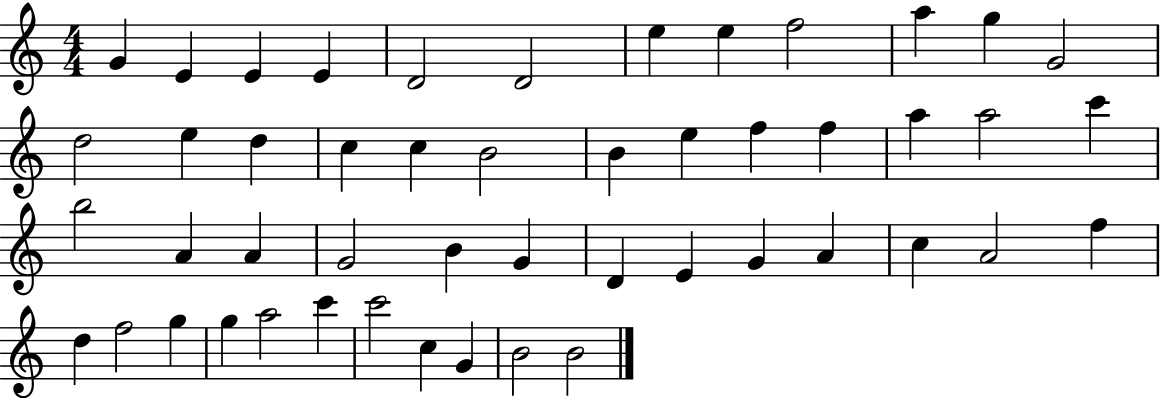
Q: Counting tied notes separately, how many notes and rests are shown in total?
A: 49